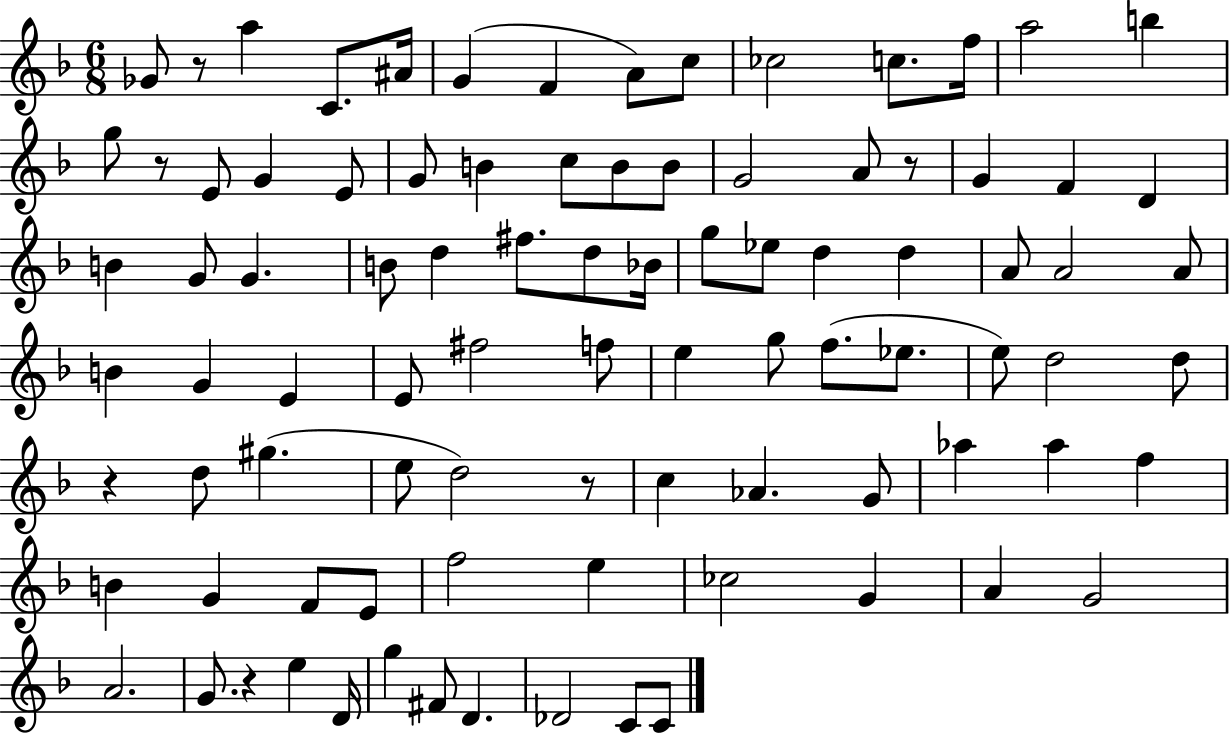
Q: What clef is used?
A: treble